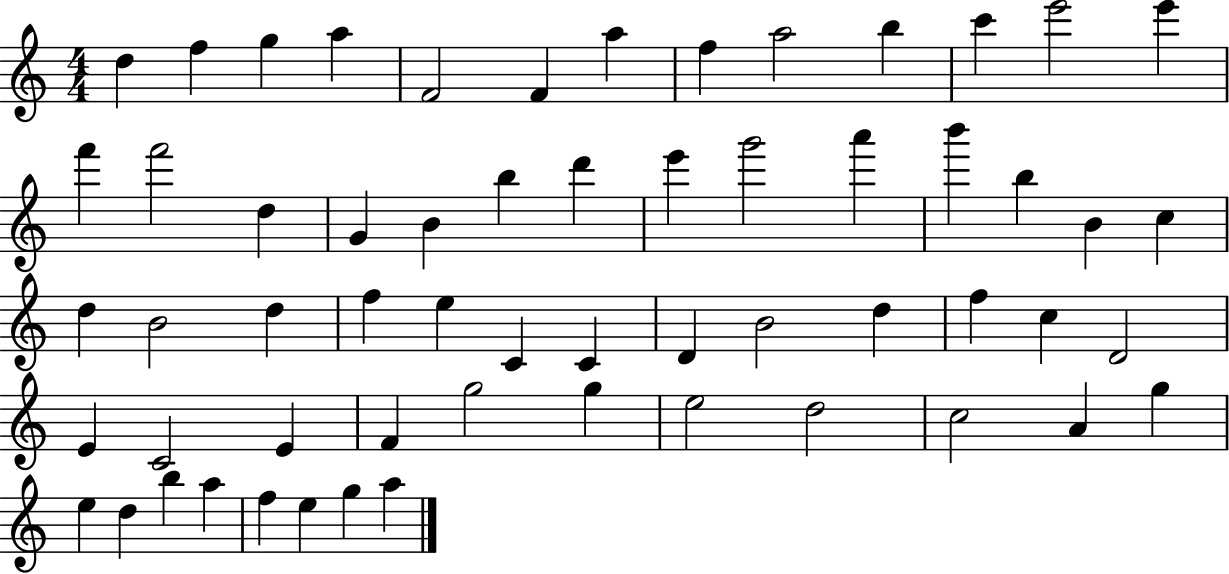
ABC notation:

X:1
T:
M:4/4
L:1/8
K:C
d2 f2 g2 a2 | F4 F2 a2 | f2 a4 b2 | c'2 e'4 e'2 |
f'2 f'4 d2 | G2 B2 b2 d'2 | e'2 g'4 a'2 | b'2 b2 B2 c2 |
d2 B4 d2 | f2 e2 C2 C2 | D2 B4 d2 | f2 c2 D4 |
E2 C4 E2 | F2 g4 g2 | e4 d4 | c4 A2 g2 |
e2 d2 b2 a2 | f2 e2 g2 a2 |]